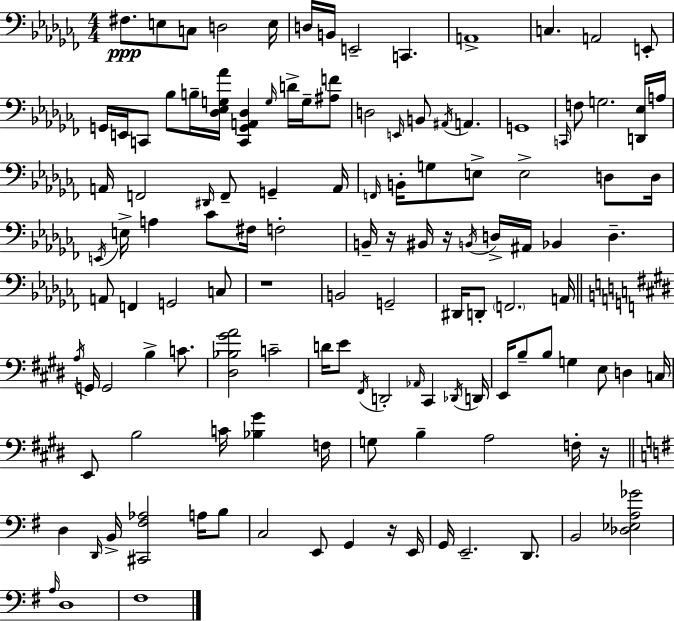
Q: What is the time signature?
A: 4/4